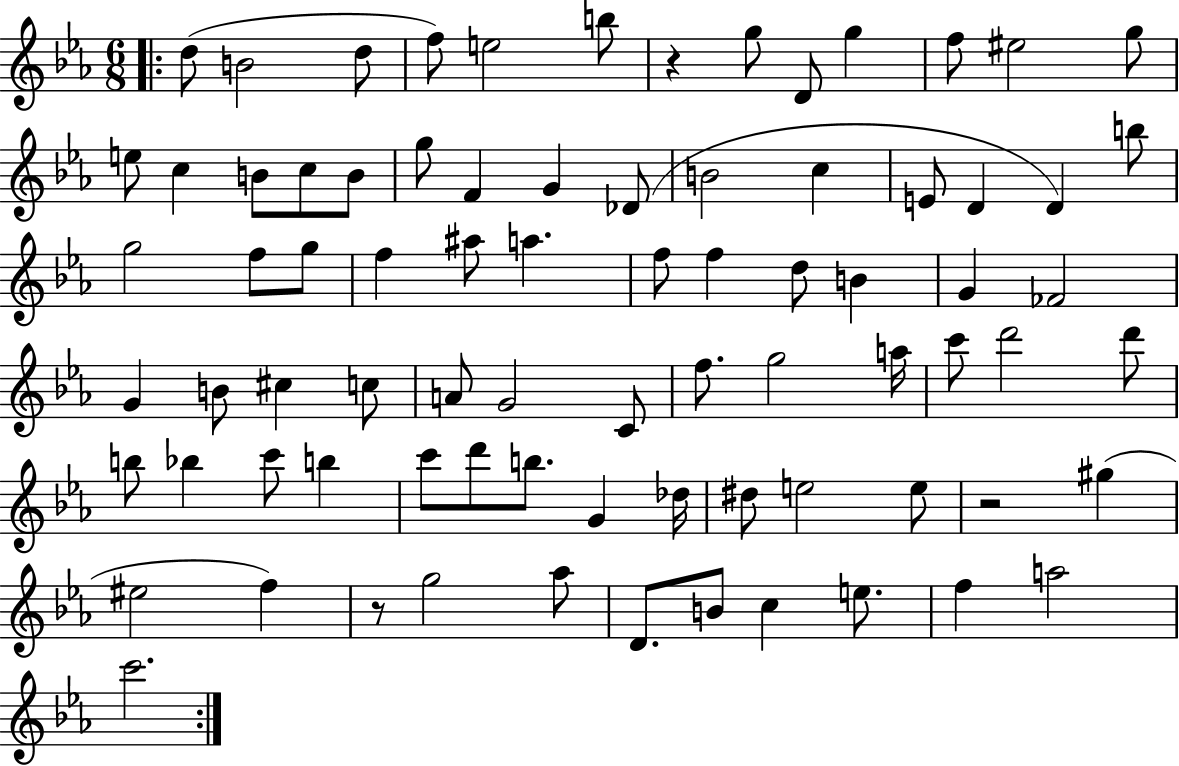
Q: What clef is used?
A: treble